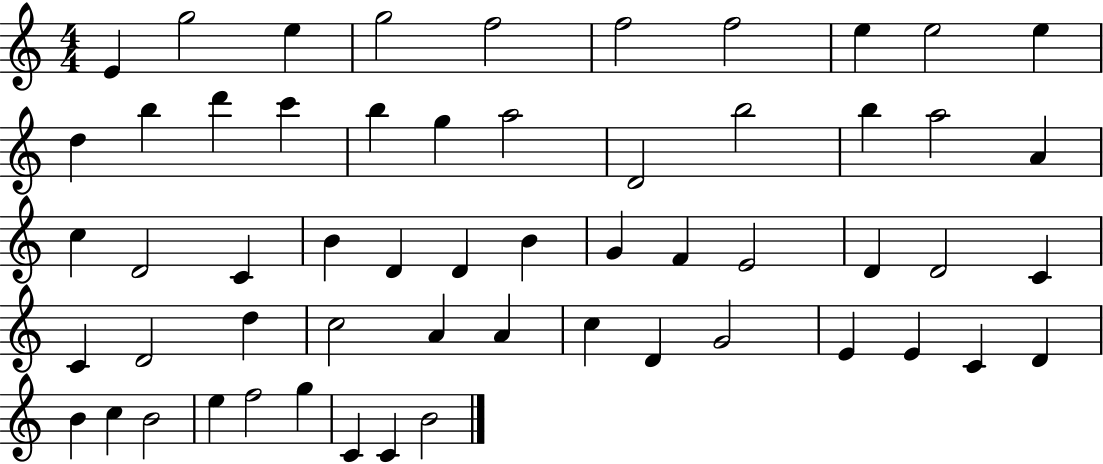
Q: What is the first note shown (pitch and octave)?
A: E4